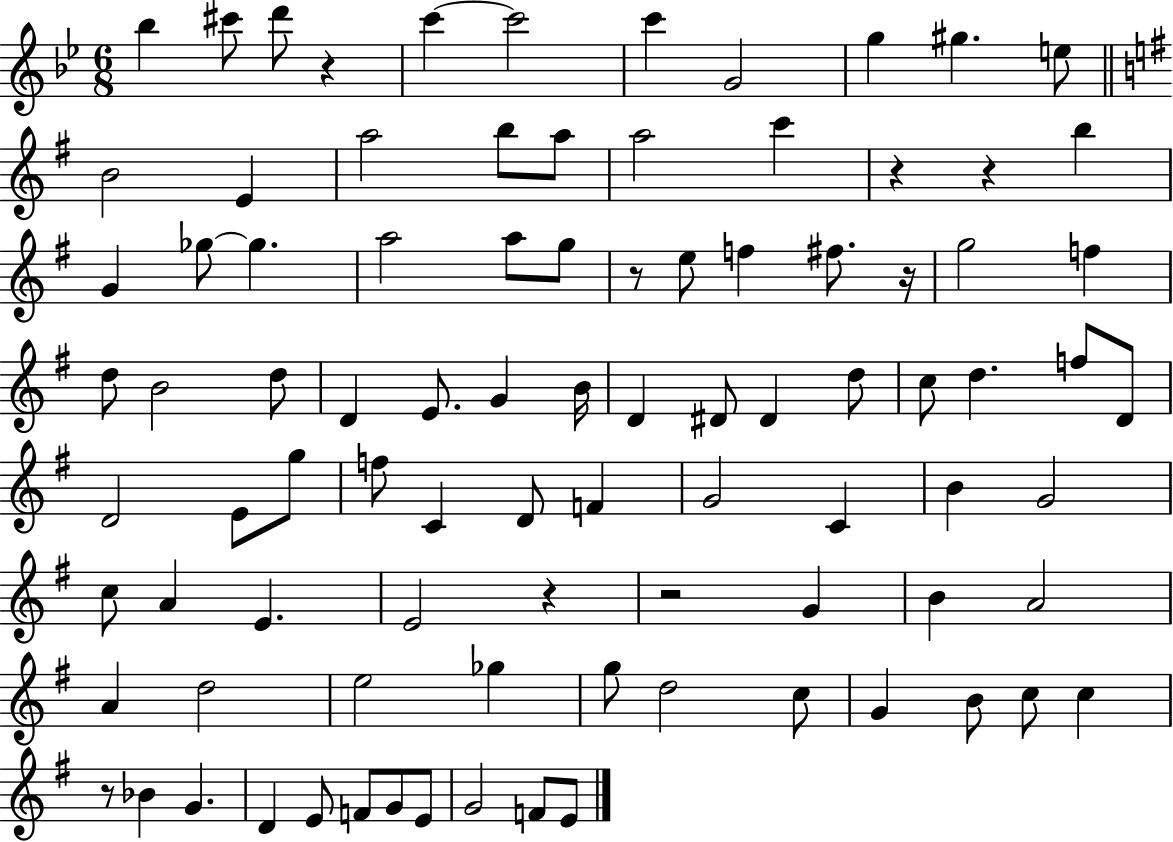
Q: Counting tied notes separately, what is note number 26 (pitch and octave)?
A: F5